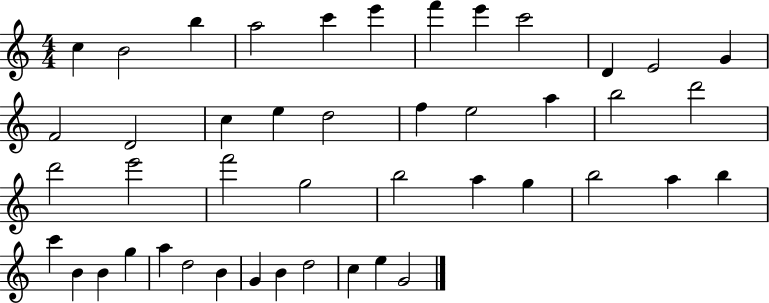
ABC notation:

X:1
T:
M:4/4
L:1/8
K:C
c2 B4 b2 | a4 c'2 e'2 | f'2 e'2 c'4 | D2 E4 G2 |
F4 D4 | c2 e2 d4 | f2 e4 a2 | b4 d'4 |
d'4 e'4 | f'4 g4 | b4 a2 g2 | b4 a2 b2 |
c'2 B2 B2 g2 | a2 d4 B2 | G2 B2 d4 | c2 e2 G4 |]